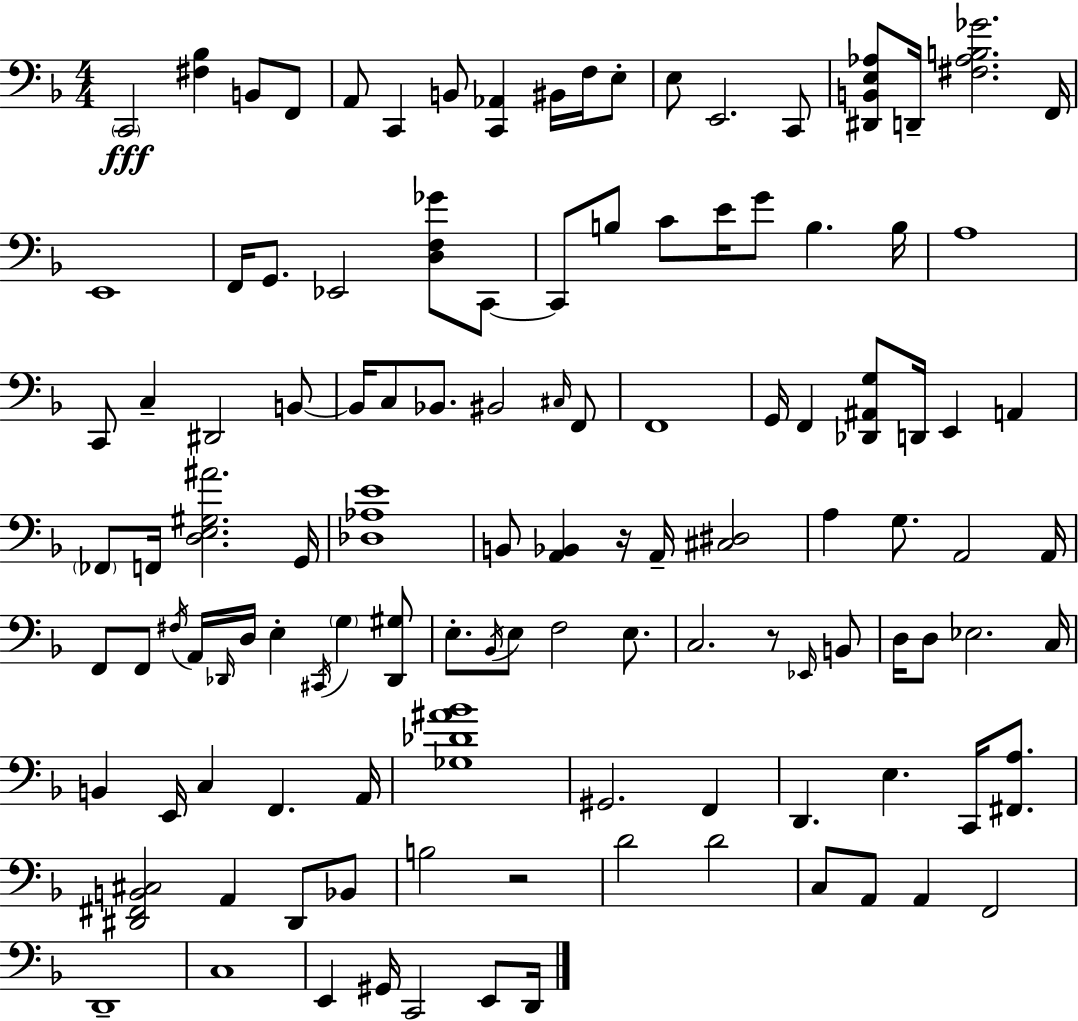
X:1
T:
M:4/4
L:1/8
K:F clef=bass
!fff!C,,4 [^F,B,]2 =B,, =F,, | A,, C,,2 =B,, [C,,_A,,]2 ^B,,/2 F,/2 .E, | E, E,,6 C,, | [^D,,=B,,E,_A,] !tenuto!=D,,/2 [^F,_A,=B,_G]6 =F,,/2 |
E,,8 | F,,/2 G,,3/2 _E,,4 [D,F,_G] C,,- | C,, =B, C E/2 G =B,3 =B,/2 | A,8 |
C,, !tenuto!C,2 ^D,,4 =B,,- | =B,,/2 C, _B,,3/2 ^B,,4 {^C,/2} F,, | F,,8 | G,,/2 F,,2 [_D,,^A,,G,] =D,,/2 E,,2 =A,,2 |
_F,, =F,,/2 [D,E,^G,^A]6 =G,,/2 | [_D,_A,E]8 | =B,, [A,,_B,,]2 z/2 !tenuto!A,,/2 [^C,^D,]4 | A,2 G,3/2 A,,4 A,,/2 |
F,, F,, {/^F,/2} A,,/2 {_D,,/2} =D,/2 .E,2 {/^C,,/2} G,2 [_D,,^G,] | .E,3/2 {/B,,/2} E, F,4 E,3/2 | C,6 z {_E,,/2} =B,, | D,/2 D, _E,6 C,/2 |
=B,,2 E,,/2 C,2 F,,3 A,,/2 | [_G,_D^AB]8 | ^G,,6 F,,2 | D,,3 E,3 C,,/2 [^F,,A,]3/2 |
[^D,,^F,,=B,,^C,]4 A,,2 ^D,, _B,, | =B,4 z4 | D4 D4 | C, A,, A,,2 F,,4 |
!tenuto!D,,8 | C,8 | E,,2 ^G,,/2 C,,4 E,, D,,/2 |]